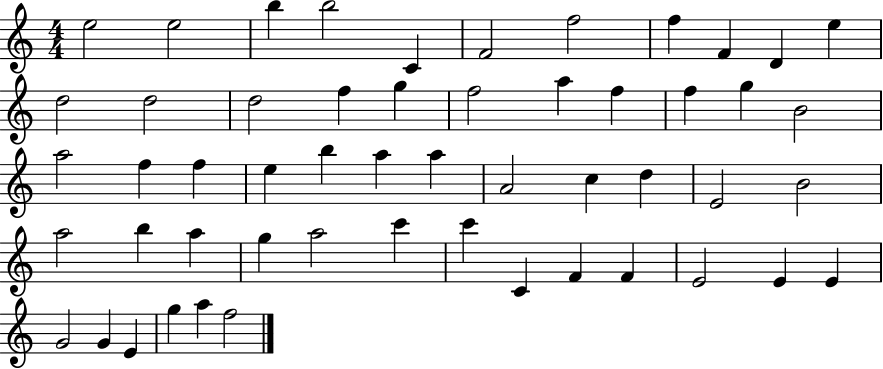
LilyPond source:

{
  \clef treble
  \numericTimeSignature
  \time 4/4
  \key c \major
  e''2 e''2 | b''4 b''2 c'4 | f'2 f''2 | f''4 f'4 d'4 e''4 | \break d''2 d''2 | d''2 f''4 g''4 | f''2 a''4 f''4 | f''4 g''4 b'2 | \break a''2 f''4 f''4 | e''4 b''4 a''4 a''4 | a'2 c''4 d''4 | e'2 b'2 | \break a''2 b''4 a''4 | g''4 a''2 c'''4 | c'''4 c'4 f'4 f'4 | e'2 e'4 e'4 | \break g'2 g'4 e'4 | g''4 a''4 f''2 | \bar "|."
}